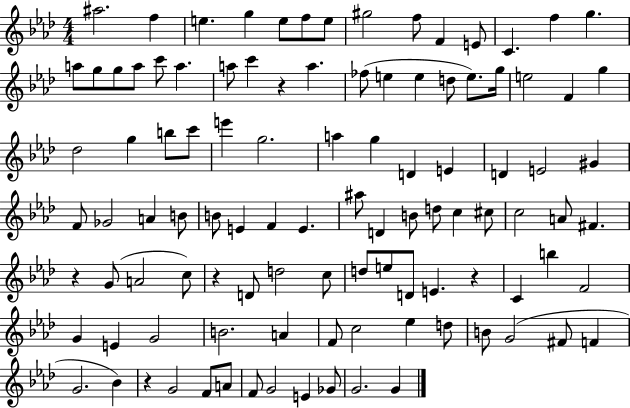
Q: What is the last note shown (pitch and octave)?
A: G4